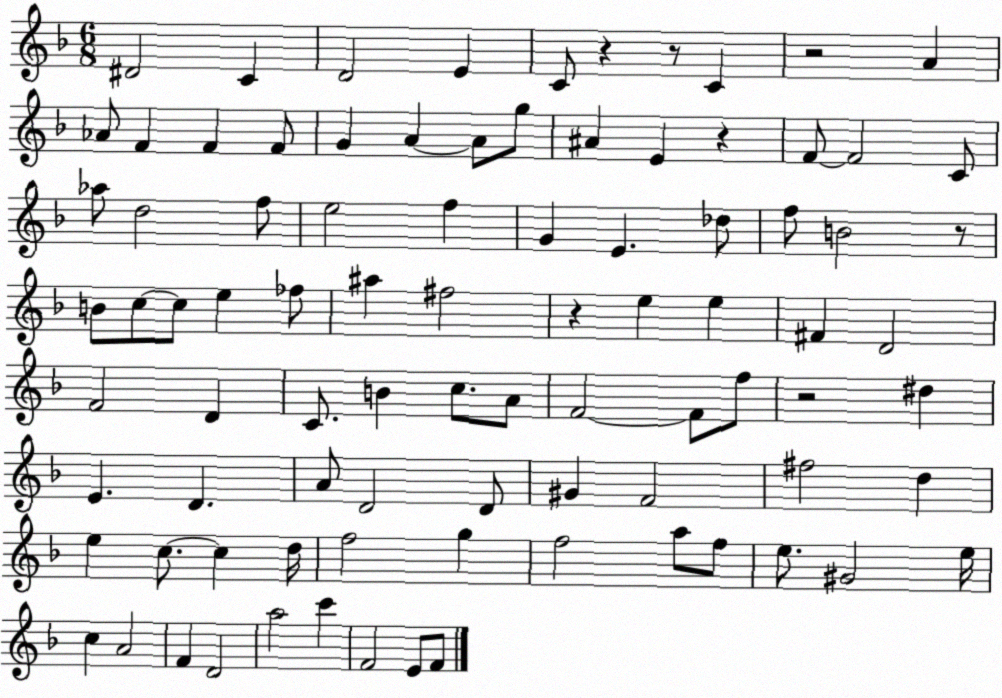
X:1
T:
M:6/8
L:1/8
K:F
^D4 C2 | D4 E2 | C z2 z C2 | z4 A2 |
_A F2 F2 F | G2 A2- A g | ^A2 E2 z2 | F- F4 C |
_a d4 f | e4 f2 | G2 E3 _d | f =B4 z |
=B c- c e2 _f | ^a2 ^f4 | z2 e2 e2 | ^F2 D4 |
F4 D2 | C3/2 =B2 c3/2 A | F4- F f | z4 ^d2 |
E3 D3 | A D4 D | ^G2 F4 | ^f4 d2 |
e2 c3/2- c2 d/2 | f4 g2 | f4 a f | e3/2 ^G4 e/2 |
c2 A4 | F2 D4 | a4 c'2 | F4 E F |]